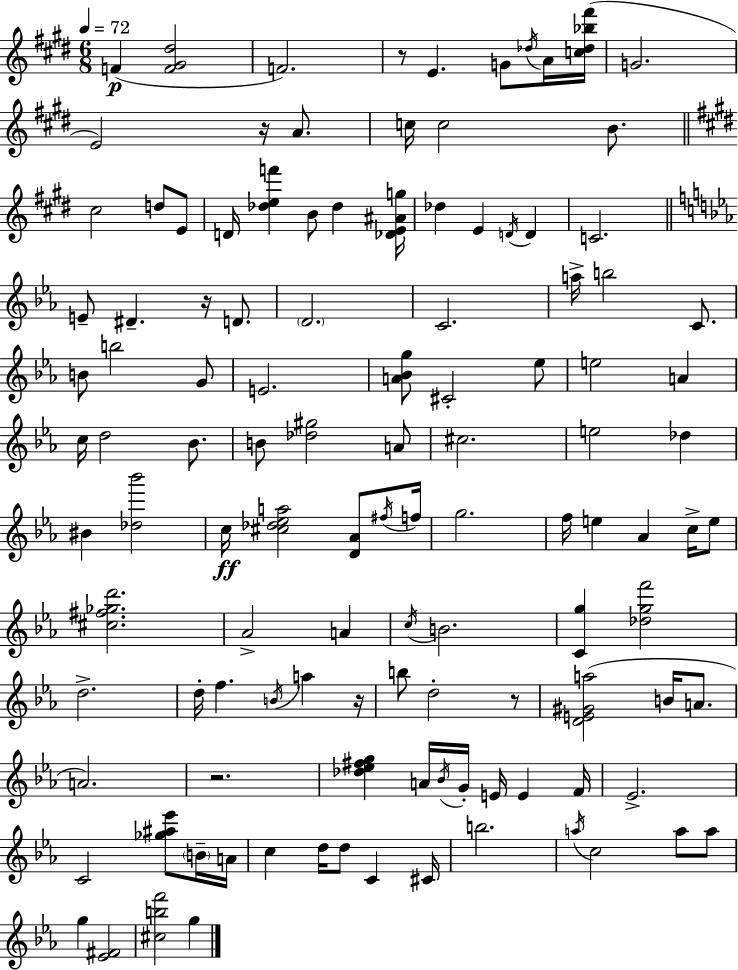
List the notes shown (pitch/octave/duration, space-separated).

F4/q [F4,G#4,D#5]/h F4/h. R/e E4/q. G4/e {Db5/s} A4/s [C5,Db5,Bb5,F#6]/s G4/h. E4/h R/s A4/e. C5/s C5/h B4/e. C#5/h D5/e E4/e D4/s [Db5,E5,F6]/q B4/e Db5/q [Db4,E4,A#4,G5]/s Db5/q E4/q {D4/s} D4/q C4/h. E4/e D#4/q. R/s D4/e. D4/h. C4/h. A5/s B5/h C4/e. B4/e B5/h G4/e E4/h. [A4,Bb4,G5]/e C#4/h Eb5/e E5/h A4/q C5/s D5/h Bb4/e. B4/e [Db5,G#5]/h A4/e C#5/h. E5/h Db5/q B#4/q [Db5,Bb6]/h C5/s [C#5,Db5,Eb5,A5]/h [D4,Ab4]/e {F#5/s} F5/s G5/h. F5/s E5/q Ab4/q C5/s E5/e [C#5,F#5,Gb5,D6]/h. Ab4/h A4/q {C5/s} B4/h. [C4,G5]/q [Db5,G5,F6]/h D5/h. D5/s F5/q. {B4/s} A5/q R/s B5/e D5/h R/e [D4,E4,G#4,A5]/h B4/s A4/e. A4/h. R/h. [Db5,Eb5,F#5,G5]/q A4/s {Bb4/s} G4/s E4/s E4/q F4/s Eb4/h. C4/h [Gb5,A#5,Eb6]/e B4/s A4/s C5/q D5/s D5/e C4/q C#4/s B5/h. {A5/s} C5/h A5/e A5/e G5/q [Eb4,F#4]/h [C#5,B5,F6]/h G5/q